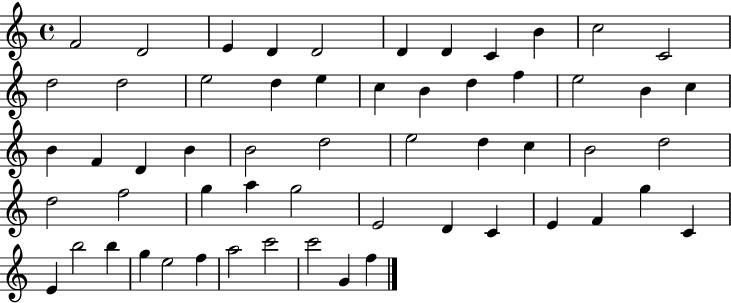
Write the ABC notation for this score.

X:1
T:
M:C
L:1/8
K:C
F4 D4 | E2 D2 D4 | D2 D2 C2 B2 | c4 C4 |
d4 d4 | e4 d2 e2 | c2 B2 d2 f2 | e4 B2 c2 |
B2 F2 D2 B2 | B4 d4 | e4 d2 c2 | B4 d4 |
d4 f4 | g2 a2 g4 | E4 D2 C2 | E2 F2 g2 C2 |
E2 b4 b2 | g2 e4 f2 | a4 c'4 | c'4 G2 f2 |]